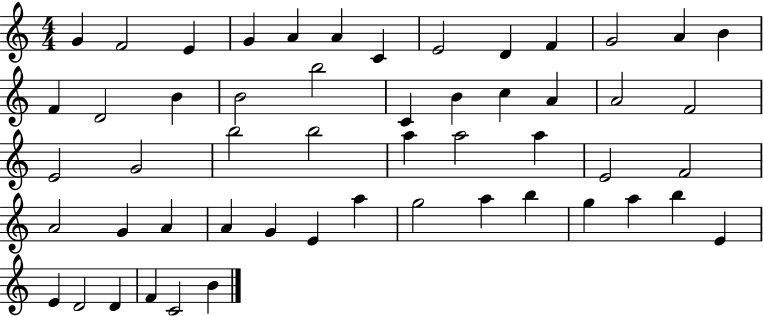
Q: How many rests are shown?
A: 0